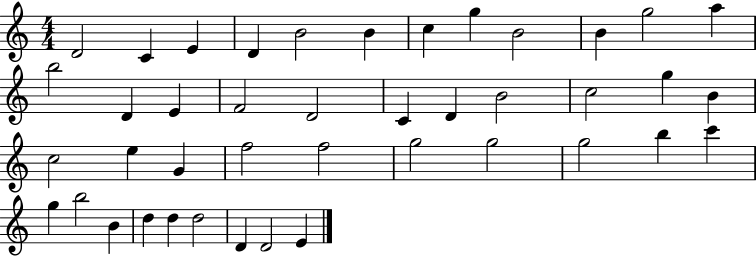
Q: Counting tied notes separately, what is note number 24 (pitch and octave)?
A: C5